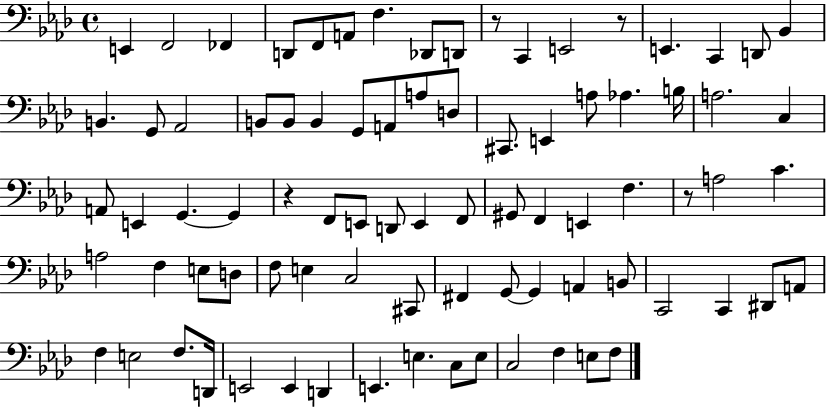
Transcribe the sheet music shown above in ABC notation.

X:1
T:
M:C
L:1/8
K:Ab clef=bass
=E,,2 F,,4 _F,,2 | =D,, F,, =A,, F,3 _D,, =D,, | z C,,2 =E,,4 z | =E,,3 C,,2 =D,, B,,2 |
=B,,3 G,, A,,4 | =B,, =B,, =B,,2 G,, =A,, =A, =D, | ^C,,3/2 =E,,2 =A, _A,3 =B,/2 | =A,6 C,2 |
=A,, =E,,2 G,,3- G,,2 | z2 F,, =E,, =D,, =E,,2 F,, | ^G,, F,,2 =E,,2 F,3 | z =A,4 C3 |
=A,4 F,2 =E, =D, | F, =E,2 C,4 ^C,, | ^F,,2 G,,- G,,2 =A,,2 =B,, | C,,4 C,,2 ^D,, =A,, |
F,2 =E,4 F,3/2 =D,,/2 | =E,,4 =E,,2 =D,,2 | =E,,3 =E,3 C, =E, | C,4 F,2 =E, F, |]